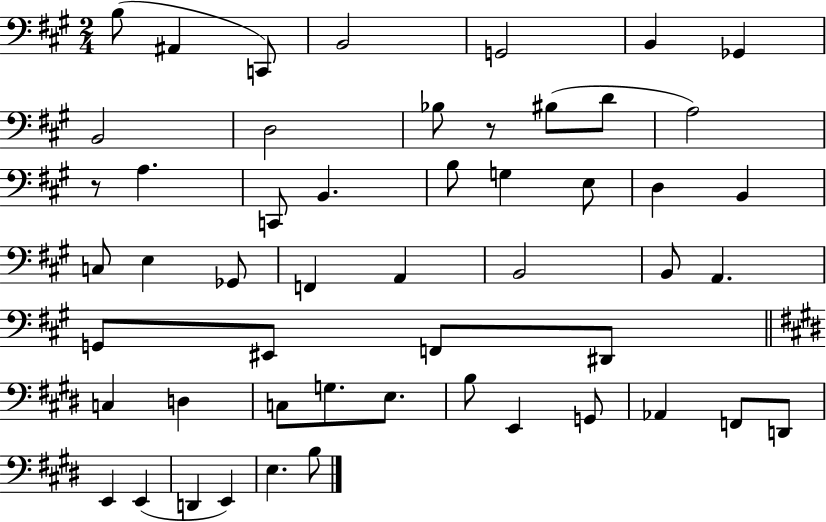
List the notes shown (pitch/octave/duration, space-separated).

B3/e A#2/q C2/e B2/h G2/h B2/q Gb2/q B2/h D3/h Bb3/e R/e B#3/e D4/e A3/h R/e A3/q. C2/e B2/q. B3/e G3/q E3/e D3/q B2/q C3/e E3/q Gb2/e F2/q A2/q B2/h B2/e A2/q. G2/e E#2/e F2/e D#2/e C3/q D3/q C3/e G3/e. E3/e. B3/e E2/q G2/e Ab2/q F2/e D2/e E2/q E2/q D2/q E2/q E3/q. B3/e